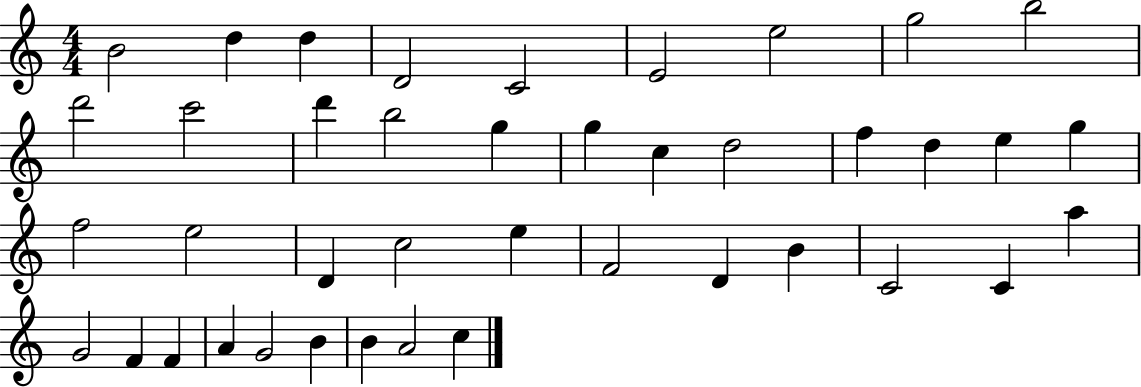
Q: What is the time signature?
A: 4/4